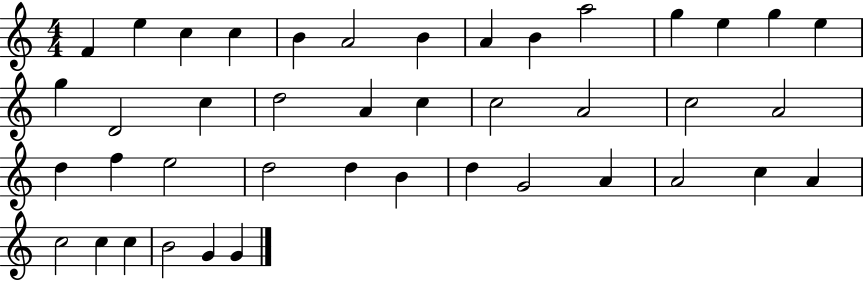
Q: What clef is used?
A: treble